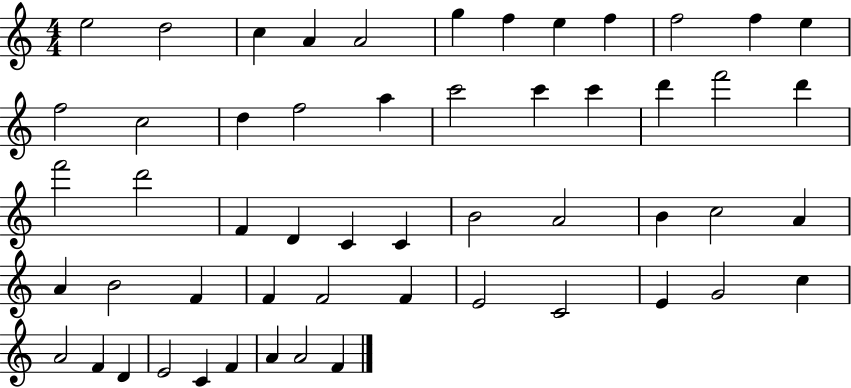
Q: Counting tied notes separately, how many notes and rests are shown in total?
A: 54